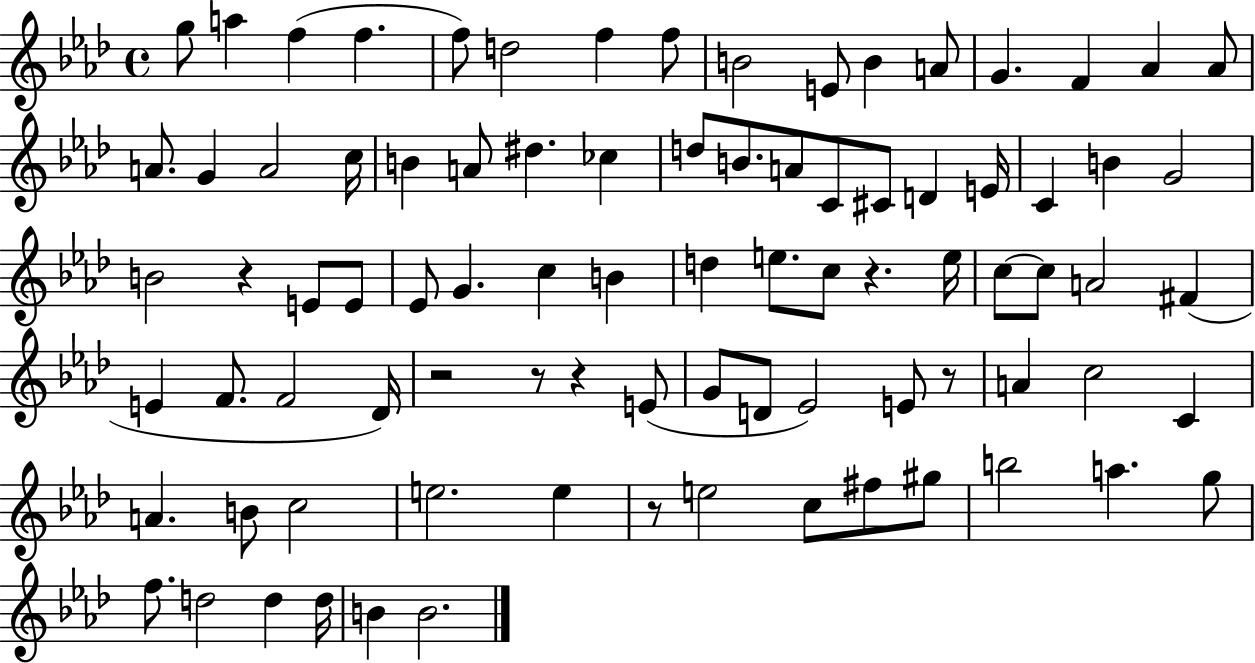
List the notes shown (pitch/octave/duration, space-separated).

G5/e A5/q F5/q F5/q. F5/e D5/h F5/q F5/e B4/h E4/e B4/q A4/e G4/q. F4/q Ab4/q Ab4/e A4/e. G4/q A4/h C5/s B4/q A4/e D#5/q. Cb5/q D5/e B4/e. A4/e C4/e C#4/e D4/q E4/s C4/q B4/q G4/h B4/h R/q E4/e E4/e Eb4/e G4/q. C5/q B4/q D5/q E5/e. C5/e R/q. E5/s C5/e C5/e A4/h F#4/q E4/q F4/e. F4/h Db4/s R/h R/e R/q E4/e G4/e D4/e Eb4/h E4/e R/e A4/q C5/h C4/q A4/q. B4/e C5/h E5/h. E5/q R/e E5/h C5/e F#5/e G#5/e B5/h A5/q. G5/e F5/e. D5/h D5/q D5/s B4/q B4/h.